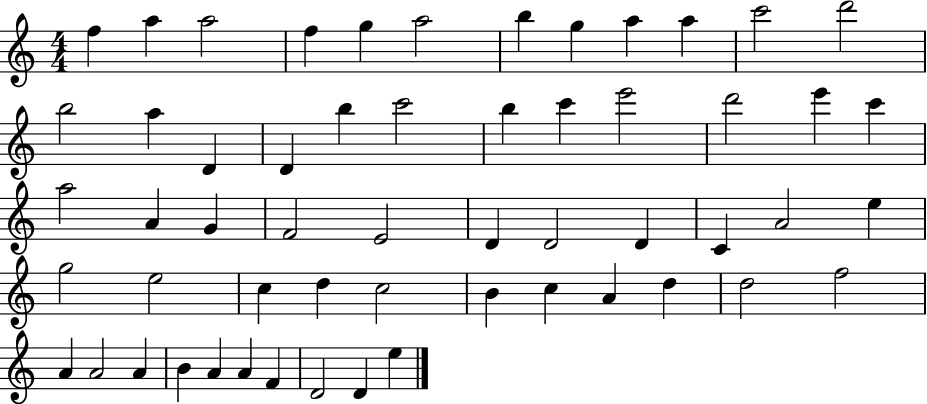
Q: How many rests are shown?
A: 0